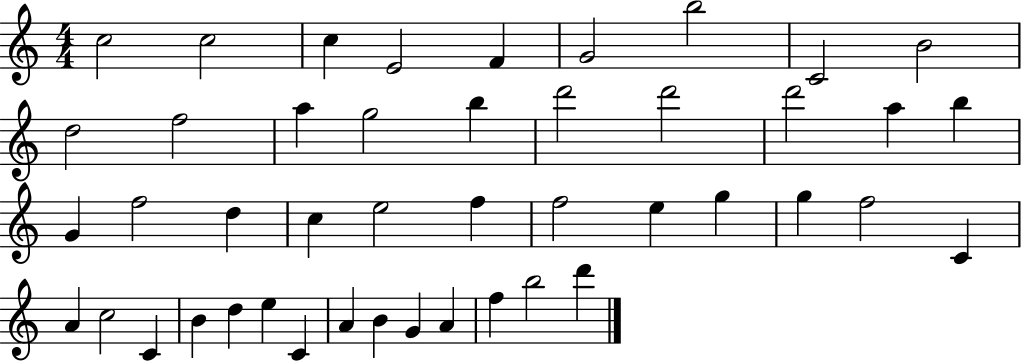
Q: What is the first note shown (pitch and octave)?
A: C5